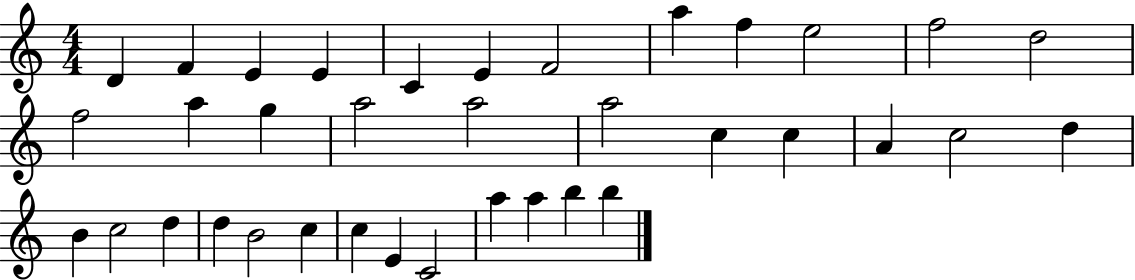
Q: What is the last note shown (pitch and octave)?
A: B5